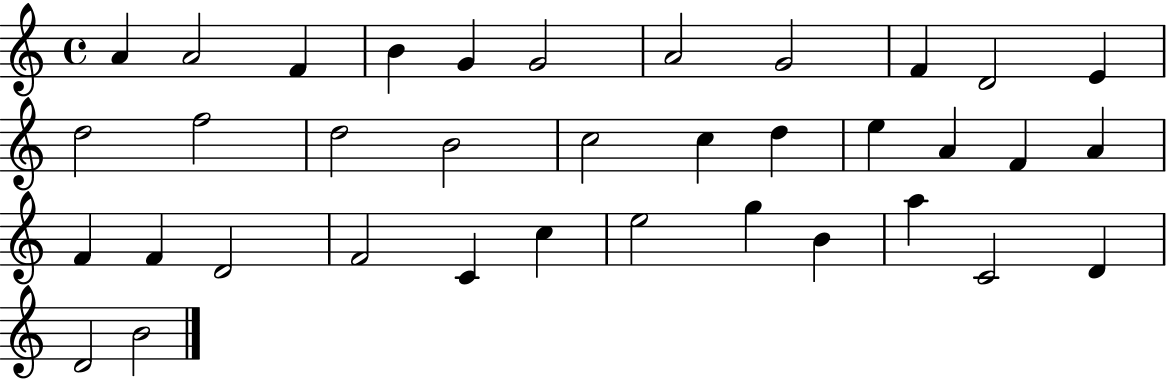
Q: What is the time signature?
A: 4/4